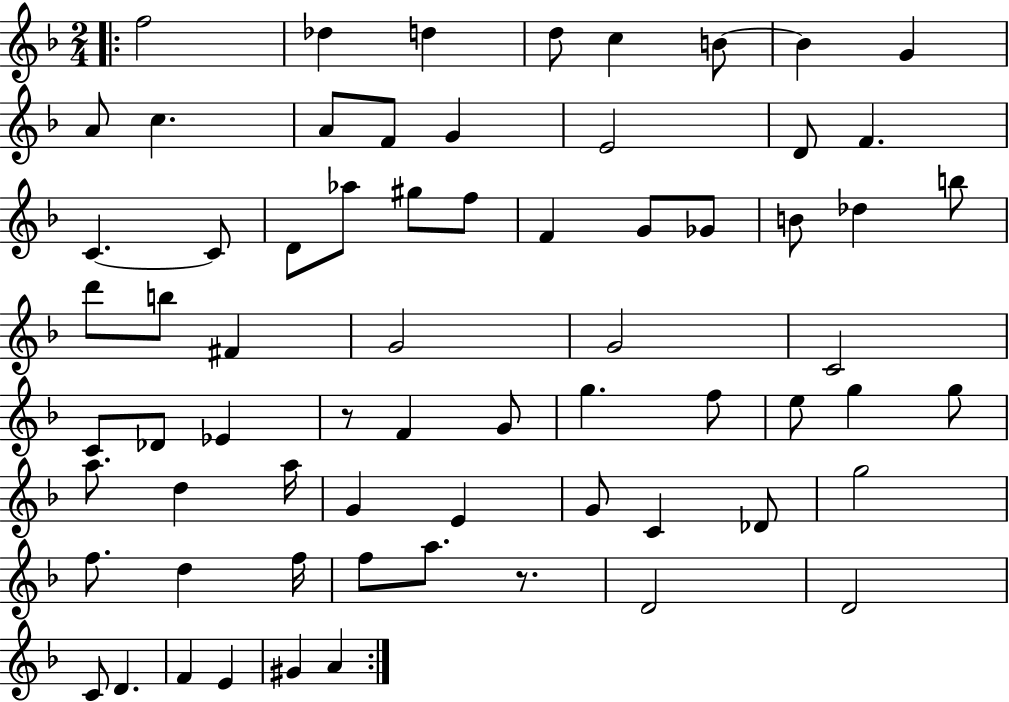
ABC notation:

X:1
T:
M:2/4
L:1/8
K:F
|: f4 | _d2 =d2 | d c2 =B- | =B2 G2 |
A c3 | A F G2 | E4 | D F3 |
C3- C | D _a ^g f | F2 G _G | =B _d2 =b |
d' =b ^F2 | G4 | G4 | C4 |
C _D _E2 | z F2 G | g3 f | e g2 g |
a3/2 d2 a/2 | G2 E2 | G C2 _D | g4 |
f3/2 d2 f/2 | f a3/2 z3/2 | D4 | D4 |
C D3 | F2 E2 | ^G2 A2 :|